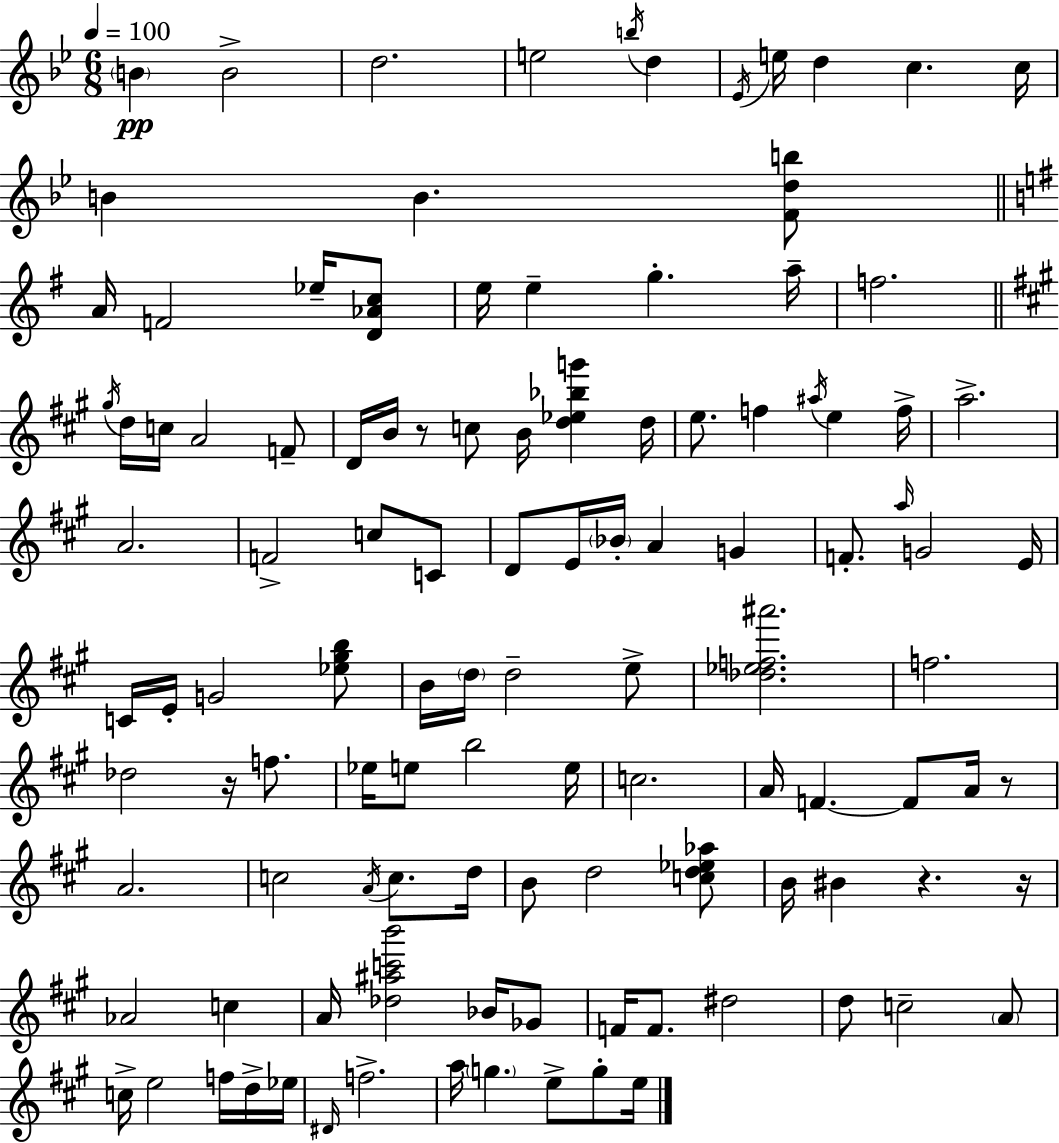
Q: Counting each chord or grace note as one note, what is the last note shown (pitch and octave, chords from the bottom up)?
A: E5